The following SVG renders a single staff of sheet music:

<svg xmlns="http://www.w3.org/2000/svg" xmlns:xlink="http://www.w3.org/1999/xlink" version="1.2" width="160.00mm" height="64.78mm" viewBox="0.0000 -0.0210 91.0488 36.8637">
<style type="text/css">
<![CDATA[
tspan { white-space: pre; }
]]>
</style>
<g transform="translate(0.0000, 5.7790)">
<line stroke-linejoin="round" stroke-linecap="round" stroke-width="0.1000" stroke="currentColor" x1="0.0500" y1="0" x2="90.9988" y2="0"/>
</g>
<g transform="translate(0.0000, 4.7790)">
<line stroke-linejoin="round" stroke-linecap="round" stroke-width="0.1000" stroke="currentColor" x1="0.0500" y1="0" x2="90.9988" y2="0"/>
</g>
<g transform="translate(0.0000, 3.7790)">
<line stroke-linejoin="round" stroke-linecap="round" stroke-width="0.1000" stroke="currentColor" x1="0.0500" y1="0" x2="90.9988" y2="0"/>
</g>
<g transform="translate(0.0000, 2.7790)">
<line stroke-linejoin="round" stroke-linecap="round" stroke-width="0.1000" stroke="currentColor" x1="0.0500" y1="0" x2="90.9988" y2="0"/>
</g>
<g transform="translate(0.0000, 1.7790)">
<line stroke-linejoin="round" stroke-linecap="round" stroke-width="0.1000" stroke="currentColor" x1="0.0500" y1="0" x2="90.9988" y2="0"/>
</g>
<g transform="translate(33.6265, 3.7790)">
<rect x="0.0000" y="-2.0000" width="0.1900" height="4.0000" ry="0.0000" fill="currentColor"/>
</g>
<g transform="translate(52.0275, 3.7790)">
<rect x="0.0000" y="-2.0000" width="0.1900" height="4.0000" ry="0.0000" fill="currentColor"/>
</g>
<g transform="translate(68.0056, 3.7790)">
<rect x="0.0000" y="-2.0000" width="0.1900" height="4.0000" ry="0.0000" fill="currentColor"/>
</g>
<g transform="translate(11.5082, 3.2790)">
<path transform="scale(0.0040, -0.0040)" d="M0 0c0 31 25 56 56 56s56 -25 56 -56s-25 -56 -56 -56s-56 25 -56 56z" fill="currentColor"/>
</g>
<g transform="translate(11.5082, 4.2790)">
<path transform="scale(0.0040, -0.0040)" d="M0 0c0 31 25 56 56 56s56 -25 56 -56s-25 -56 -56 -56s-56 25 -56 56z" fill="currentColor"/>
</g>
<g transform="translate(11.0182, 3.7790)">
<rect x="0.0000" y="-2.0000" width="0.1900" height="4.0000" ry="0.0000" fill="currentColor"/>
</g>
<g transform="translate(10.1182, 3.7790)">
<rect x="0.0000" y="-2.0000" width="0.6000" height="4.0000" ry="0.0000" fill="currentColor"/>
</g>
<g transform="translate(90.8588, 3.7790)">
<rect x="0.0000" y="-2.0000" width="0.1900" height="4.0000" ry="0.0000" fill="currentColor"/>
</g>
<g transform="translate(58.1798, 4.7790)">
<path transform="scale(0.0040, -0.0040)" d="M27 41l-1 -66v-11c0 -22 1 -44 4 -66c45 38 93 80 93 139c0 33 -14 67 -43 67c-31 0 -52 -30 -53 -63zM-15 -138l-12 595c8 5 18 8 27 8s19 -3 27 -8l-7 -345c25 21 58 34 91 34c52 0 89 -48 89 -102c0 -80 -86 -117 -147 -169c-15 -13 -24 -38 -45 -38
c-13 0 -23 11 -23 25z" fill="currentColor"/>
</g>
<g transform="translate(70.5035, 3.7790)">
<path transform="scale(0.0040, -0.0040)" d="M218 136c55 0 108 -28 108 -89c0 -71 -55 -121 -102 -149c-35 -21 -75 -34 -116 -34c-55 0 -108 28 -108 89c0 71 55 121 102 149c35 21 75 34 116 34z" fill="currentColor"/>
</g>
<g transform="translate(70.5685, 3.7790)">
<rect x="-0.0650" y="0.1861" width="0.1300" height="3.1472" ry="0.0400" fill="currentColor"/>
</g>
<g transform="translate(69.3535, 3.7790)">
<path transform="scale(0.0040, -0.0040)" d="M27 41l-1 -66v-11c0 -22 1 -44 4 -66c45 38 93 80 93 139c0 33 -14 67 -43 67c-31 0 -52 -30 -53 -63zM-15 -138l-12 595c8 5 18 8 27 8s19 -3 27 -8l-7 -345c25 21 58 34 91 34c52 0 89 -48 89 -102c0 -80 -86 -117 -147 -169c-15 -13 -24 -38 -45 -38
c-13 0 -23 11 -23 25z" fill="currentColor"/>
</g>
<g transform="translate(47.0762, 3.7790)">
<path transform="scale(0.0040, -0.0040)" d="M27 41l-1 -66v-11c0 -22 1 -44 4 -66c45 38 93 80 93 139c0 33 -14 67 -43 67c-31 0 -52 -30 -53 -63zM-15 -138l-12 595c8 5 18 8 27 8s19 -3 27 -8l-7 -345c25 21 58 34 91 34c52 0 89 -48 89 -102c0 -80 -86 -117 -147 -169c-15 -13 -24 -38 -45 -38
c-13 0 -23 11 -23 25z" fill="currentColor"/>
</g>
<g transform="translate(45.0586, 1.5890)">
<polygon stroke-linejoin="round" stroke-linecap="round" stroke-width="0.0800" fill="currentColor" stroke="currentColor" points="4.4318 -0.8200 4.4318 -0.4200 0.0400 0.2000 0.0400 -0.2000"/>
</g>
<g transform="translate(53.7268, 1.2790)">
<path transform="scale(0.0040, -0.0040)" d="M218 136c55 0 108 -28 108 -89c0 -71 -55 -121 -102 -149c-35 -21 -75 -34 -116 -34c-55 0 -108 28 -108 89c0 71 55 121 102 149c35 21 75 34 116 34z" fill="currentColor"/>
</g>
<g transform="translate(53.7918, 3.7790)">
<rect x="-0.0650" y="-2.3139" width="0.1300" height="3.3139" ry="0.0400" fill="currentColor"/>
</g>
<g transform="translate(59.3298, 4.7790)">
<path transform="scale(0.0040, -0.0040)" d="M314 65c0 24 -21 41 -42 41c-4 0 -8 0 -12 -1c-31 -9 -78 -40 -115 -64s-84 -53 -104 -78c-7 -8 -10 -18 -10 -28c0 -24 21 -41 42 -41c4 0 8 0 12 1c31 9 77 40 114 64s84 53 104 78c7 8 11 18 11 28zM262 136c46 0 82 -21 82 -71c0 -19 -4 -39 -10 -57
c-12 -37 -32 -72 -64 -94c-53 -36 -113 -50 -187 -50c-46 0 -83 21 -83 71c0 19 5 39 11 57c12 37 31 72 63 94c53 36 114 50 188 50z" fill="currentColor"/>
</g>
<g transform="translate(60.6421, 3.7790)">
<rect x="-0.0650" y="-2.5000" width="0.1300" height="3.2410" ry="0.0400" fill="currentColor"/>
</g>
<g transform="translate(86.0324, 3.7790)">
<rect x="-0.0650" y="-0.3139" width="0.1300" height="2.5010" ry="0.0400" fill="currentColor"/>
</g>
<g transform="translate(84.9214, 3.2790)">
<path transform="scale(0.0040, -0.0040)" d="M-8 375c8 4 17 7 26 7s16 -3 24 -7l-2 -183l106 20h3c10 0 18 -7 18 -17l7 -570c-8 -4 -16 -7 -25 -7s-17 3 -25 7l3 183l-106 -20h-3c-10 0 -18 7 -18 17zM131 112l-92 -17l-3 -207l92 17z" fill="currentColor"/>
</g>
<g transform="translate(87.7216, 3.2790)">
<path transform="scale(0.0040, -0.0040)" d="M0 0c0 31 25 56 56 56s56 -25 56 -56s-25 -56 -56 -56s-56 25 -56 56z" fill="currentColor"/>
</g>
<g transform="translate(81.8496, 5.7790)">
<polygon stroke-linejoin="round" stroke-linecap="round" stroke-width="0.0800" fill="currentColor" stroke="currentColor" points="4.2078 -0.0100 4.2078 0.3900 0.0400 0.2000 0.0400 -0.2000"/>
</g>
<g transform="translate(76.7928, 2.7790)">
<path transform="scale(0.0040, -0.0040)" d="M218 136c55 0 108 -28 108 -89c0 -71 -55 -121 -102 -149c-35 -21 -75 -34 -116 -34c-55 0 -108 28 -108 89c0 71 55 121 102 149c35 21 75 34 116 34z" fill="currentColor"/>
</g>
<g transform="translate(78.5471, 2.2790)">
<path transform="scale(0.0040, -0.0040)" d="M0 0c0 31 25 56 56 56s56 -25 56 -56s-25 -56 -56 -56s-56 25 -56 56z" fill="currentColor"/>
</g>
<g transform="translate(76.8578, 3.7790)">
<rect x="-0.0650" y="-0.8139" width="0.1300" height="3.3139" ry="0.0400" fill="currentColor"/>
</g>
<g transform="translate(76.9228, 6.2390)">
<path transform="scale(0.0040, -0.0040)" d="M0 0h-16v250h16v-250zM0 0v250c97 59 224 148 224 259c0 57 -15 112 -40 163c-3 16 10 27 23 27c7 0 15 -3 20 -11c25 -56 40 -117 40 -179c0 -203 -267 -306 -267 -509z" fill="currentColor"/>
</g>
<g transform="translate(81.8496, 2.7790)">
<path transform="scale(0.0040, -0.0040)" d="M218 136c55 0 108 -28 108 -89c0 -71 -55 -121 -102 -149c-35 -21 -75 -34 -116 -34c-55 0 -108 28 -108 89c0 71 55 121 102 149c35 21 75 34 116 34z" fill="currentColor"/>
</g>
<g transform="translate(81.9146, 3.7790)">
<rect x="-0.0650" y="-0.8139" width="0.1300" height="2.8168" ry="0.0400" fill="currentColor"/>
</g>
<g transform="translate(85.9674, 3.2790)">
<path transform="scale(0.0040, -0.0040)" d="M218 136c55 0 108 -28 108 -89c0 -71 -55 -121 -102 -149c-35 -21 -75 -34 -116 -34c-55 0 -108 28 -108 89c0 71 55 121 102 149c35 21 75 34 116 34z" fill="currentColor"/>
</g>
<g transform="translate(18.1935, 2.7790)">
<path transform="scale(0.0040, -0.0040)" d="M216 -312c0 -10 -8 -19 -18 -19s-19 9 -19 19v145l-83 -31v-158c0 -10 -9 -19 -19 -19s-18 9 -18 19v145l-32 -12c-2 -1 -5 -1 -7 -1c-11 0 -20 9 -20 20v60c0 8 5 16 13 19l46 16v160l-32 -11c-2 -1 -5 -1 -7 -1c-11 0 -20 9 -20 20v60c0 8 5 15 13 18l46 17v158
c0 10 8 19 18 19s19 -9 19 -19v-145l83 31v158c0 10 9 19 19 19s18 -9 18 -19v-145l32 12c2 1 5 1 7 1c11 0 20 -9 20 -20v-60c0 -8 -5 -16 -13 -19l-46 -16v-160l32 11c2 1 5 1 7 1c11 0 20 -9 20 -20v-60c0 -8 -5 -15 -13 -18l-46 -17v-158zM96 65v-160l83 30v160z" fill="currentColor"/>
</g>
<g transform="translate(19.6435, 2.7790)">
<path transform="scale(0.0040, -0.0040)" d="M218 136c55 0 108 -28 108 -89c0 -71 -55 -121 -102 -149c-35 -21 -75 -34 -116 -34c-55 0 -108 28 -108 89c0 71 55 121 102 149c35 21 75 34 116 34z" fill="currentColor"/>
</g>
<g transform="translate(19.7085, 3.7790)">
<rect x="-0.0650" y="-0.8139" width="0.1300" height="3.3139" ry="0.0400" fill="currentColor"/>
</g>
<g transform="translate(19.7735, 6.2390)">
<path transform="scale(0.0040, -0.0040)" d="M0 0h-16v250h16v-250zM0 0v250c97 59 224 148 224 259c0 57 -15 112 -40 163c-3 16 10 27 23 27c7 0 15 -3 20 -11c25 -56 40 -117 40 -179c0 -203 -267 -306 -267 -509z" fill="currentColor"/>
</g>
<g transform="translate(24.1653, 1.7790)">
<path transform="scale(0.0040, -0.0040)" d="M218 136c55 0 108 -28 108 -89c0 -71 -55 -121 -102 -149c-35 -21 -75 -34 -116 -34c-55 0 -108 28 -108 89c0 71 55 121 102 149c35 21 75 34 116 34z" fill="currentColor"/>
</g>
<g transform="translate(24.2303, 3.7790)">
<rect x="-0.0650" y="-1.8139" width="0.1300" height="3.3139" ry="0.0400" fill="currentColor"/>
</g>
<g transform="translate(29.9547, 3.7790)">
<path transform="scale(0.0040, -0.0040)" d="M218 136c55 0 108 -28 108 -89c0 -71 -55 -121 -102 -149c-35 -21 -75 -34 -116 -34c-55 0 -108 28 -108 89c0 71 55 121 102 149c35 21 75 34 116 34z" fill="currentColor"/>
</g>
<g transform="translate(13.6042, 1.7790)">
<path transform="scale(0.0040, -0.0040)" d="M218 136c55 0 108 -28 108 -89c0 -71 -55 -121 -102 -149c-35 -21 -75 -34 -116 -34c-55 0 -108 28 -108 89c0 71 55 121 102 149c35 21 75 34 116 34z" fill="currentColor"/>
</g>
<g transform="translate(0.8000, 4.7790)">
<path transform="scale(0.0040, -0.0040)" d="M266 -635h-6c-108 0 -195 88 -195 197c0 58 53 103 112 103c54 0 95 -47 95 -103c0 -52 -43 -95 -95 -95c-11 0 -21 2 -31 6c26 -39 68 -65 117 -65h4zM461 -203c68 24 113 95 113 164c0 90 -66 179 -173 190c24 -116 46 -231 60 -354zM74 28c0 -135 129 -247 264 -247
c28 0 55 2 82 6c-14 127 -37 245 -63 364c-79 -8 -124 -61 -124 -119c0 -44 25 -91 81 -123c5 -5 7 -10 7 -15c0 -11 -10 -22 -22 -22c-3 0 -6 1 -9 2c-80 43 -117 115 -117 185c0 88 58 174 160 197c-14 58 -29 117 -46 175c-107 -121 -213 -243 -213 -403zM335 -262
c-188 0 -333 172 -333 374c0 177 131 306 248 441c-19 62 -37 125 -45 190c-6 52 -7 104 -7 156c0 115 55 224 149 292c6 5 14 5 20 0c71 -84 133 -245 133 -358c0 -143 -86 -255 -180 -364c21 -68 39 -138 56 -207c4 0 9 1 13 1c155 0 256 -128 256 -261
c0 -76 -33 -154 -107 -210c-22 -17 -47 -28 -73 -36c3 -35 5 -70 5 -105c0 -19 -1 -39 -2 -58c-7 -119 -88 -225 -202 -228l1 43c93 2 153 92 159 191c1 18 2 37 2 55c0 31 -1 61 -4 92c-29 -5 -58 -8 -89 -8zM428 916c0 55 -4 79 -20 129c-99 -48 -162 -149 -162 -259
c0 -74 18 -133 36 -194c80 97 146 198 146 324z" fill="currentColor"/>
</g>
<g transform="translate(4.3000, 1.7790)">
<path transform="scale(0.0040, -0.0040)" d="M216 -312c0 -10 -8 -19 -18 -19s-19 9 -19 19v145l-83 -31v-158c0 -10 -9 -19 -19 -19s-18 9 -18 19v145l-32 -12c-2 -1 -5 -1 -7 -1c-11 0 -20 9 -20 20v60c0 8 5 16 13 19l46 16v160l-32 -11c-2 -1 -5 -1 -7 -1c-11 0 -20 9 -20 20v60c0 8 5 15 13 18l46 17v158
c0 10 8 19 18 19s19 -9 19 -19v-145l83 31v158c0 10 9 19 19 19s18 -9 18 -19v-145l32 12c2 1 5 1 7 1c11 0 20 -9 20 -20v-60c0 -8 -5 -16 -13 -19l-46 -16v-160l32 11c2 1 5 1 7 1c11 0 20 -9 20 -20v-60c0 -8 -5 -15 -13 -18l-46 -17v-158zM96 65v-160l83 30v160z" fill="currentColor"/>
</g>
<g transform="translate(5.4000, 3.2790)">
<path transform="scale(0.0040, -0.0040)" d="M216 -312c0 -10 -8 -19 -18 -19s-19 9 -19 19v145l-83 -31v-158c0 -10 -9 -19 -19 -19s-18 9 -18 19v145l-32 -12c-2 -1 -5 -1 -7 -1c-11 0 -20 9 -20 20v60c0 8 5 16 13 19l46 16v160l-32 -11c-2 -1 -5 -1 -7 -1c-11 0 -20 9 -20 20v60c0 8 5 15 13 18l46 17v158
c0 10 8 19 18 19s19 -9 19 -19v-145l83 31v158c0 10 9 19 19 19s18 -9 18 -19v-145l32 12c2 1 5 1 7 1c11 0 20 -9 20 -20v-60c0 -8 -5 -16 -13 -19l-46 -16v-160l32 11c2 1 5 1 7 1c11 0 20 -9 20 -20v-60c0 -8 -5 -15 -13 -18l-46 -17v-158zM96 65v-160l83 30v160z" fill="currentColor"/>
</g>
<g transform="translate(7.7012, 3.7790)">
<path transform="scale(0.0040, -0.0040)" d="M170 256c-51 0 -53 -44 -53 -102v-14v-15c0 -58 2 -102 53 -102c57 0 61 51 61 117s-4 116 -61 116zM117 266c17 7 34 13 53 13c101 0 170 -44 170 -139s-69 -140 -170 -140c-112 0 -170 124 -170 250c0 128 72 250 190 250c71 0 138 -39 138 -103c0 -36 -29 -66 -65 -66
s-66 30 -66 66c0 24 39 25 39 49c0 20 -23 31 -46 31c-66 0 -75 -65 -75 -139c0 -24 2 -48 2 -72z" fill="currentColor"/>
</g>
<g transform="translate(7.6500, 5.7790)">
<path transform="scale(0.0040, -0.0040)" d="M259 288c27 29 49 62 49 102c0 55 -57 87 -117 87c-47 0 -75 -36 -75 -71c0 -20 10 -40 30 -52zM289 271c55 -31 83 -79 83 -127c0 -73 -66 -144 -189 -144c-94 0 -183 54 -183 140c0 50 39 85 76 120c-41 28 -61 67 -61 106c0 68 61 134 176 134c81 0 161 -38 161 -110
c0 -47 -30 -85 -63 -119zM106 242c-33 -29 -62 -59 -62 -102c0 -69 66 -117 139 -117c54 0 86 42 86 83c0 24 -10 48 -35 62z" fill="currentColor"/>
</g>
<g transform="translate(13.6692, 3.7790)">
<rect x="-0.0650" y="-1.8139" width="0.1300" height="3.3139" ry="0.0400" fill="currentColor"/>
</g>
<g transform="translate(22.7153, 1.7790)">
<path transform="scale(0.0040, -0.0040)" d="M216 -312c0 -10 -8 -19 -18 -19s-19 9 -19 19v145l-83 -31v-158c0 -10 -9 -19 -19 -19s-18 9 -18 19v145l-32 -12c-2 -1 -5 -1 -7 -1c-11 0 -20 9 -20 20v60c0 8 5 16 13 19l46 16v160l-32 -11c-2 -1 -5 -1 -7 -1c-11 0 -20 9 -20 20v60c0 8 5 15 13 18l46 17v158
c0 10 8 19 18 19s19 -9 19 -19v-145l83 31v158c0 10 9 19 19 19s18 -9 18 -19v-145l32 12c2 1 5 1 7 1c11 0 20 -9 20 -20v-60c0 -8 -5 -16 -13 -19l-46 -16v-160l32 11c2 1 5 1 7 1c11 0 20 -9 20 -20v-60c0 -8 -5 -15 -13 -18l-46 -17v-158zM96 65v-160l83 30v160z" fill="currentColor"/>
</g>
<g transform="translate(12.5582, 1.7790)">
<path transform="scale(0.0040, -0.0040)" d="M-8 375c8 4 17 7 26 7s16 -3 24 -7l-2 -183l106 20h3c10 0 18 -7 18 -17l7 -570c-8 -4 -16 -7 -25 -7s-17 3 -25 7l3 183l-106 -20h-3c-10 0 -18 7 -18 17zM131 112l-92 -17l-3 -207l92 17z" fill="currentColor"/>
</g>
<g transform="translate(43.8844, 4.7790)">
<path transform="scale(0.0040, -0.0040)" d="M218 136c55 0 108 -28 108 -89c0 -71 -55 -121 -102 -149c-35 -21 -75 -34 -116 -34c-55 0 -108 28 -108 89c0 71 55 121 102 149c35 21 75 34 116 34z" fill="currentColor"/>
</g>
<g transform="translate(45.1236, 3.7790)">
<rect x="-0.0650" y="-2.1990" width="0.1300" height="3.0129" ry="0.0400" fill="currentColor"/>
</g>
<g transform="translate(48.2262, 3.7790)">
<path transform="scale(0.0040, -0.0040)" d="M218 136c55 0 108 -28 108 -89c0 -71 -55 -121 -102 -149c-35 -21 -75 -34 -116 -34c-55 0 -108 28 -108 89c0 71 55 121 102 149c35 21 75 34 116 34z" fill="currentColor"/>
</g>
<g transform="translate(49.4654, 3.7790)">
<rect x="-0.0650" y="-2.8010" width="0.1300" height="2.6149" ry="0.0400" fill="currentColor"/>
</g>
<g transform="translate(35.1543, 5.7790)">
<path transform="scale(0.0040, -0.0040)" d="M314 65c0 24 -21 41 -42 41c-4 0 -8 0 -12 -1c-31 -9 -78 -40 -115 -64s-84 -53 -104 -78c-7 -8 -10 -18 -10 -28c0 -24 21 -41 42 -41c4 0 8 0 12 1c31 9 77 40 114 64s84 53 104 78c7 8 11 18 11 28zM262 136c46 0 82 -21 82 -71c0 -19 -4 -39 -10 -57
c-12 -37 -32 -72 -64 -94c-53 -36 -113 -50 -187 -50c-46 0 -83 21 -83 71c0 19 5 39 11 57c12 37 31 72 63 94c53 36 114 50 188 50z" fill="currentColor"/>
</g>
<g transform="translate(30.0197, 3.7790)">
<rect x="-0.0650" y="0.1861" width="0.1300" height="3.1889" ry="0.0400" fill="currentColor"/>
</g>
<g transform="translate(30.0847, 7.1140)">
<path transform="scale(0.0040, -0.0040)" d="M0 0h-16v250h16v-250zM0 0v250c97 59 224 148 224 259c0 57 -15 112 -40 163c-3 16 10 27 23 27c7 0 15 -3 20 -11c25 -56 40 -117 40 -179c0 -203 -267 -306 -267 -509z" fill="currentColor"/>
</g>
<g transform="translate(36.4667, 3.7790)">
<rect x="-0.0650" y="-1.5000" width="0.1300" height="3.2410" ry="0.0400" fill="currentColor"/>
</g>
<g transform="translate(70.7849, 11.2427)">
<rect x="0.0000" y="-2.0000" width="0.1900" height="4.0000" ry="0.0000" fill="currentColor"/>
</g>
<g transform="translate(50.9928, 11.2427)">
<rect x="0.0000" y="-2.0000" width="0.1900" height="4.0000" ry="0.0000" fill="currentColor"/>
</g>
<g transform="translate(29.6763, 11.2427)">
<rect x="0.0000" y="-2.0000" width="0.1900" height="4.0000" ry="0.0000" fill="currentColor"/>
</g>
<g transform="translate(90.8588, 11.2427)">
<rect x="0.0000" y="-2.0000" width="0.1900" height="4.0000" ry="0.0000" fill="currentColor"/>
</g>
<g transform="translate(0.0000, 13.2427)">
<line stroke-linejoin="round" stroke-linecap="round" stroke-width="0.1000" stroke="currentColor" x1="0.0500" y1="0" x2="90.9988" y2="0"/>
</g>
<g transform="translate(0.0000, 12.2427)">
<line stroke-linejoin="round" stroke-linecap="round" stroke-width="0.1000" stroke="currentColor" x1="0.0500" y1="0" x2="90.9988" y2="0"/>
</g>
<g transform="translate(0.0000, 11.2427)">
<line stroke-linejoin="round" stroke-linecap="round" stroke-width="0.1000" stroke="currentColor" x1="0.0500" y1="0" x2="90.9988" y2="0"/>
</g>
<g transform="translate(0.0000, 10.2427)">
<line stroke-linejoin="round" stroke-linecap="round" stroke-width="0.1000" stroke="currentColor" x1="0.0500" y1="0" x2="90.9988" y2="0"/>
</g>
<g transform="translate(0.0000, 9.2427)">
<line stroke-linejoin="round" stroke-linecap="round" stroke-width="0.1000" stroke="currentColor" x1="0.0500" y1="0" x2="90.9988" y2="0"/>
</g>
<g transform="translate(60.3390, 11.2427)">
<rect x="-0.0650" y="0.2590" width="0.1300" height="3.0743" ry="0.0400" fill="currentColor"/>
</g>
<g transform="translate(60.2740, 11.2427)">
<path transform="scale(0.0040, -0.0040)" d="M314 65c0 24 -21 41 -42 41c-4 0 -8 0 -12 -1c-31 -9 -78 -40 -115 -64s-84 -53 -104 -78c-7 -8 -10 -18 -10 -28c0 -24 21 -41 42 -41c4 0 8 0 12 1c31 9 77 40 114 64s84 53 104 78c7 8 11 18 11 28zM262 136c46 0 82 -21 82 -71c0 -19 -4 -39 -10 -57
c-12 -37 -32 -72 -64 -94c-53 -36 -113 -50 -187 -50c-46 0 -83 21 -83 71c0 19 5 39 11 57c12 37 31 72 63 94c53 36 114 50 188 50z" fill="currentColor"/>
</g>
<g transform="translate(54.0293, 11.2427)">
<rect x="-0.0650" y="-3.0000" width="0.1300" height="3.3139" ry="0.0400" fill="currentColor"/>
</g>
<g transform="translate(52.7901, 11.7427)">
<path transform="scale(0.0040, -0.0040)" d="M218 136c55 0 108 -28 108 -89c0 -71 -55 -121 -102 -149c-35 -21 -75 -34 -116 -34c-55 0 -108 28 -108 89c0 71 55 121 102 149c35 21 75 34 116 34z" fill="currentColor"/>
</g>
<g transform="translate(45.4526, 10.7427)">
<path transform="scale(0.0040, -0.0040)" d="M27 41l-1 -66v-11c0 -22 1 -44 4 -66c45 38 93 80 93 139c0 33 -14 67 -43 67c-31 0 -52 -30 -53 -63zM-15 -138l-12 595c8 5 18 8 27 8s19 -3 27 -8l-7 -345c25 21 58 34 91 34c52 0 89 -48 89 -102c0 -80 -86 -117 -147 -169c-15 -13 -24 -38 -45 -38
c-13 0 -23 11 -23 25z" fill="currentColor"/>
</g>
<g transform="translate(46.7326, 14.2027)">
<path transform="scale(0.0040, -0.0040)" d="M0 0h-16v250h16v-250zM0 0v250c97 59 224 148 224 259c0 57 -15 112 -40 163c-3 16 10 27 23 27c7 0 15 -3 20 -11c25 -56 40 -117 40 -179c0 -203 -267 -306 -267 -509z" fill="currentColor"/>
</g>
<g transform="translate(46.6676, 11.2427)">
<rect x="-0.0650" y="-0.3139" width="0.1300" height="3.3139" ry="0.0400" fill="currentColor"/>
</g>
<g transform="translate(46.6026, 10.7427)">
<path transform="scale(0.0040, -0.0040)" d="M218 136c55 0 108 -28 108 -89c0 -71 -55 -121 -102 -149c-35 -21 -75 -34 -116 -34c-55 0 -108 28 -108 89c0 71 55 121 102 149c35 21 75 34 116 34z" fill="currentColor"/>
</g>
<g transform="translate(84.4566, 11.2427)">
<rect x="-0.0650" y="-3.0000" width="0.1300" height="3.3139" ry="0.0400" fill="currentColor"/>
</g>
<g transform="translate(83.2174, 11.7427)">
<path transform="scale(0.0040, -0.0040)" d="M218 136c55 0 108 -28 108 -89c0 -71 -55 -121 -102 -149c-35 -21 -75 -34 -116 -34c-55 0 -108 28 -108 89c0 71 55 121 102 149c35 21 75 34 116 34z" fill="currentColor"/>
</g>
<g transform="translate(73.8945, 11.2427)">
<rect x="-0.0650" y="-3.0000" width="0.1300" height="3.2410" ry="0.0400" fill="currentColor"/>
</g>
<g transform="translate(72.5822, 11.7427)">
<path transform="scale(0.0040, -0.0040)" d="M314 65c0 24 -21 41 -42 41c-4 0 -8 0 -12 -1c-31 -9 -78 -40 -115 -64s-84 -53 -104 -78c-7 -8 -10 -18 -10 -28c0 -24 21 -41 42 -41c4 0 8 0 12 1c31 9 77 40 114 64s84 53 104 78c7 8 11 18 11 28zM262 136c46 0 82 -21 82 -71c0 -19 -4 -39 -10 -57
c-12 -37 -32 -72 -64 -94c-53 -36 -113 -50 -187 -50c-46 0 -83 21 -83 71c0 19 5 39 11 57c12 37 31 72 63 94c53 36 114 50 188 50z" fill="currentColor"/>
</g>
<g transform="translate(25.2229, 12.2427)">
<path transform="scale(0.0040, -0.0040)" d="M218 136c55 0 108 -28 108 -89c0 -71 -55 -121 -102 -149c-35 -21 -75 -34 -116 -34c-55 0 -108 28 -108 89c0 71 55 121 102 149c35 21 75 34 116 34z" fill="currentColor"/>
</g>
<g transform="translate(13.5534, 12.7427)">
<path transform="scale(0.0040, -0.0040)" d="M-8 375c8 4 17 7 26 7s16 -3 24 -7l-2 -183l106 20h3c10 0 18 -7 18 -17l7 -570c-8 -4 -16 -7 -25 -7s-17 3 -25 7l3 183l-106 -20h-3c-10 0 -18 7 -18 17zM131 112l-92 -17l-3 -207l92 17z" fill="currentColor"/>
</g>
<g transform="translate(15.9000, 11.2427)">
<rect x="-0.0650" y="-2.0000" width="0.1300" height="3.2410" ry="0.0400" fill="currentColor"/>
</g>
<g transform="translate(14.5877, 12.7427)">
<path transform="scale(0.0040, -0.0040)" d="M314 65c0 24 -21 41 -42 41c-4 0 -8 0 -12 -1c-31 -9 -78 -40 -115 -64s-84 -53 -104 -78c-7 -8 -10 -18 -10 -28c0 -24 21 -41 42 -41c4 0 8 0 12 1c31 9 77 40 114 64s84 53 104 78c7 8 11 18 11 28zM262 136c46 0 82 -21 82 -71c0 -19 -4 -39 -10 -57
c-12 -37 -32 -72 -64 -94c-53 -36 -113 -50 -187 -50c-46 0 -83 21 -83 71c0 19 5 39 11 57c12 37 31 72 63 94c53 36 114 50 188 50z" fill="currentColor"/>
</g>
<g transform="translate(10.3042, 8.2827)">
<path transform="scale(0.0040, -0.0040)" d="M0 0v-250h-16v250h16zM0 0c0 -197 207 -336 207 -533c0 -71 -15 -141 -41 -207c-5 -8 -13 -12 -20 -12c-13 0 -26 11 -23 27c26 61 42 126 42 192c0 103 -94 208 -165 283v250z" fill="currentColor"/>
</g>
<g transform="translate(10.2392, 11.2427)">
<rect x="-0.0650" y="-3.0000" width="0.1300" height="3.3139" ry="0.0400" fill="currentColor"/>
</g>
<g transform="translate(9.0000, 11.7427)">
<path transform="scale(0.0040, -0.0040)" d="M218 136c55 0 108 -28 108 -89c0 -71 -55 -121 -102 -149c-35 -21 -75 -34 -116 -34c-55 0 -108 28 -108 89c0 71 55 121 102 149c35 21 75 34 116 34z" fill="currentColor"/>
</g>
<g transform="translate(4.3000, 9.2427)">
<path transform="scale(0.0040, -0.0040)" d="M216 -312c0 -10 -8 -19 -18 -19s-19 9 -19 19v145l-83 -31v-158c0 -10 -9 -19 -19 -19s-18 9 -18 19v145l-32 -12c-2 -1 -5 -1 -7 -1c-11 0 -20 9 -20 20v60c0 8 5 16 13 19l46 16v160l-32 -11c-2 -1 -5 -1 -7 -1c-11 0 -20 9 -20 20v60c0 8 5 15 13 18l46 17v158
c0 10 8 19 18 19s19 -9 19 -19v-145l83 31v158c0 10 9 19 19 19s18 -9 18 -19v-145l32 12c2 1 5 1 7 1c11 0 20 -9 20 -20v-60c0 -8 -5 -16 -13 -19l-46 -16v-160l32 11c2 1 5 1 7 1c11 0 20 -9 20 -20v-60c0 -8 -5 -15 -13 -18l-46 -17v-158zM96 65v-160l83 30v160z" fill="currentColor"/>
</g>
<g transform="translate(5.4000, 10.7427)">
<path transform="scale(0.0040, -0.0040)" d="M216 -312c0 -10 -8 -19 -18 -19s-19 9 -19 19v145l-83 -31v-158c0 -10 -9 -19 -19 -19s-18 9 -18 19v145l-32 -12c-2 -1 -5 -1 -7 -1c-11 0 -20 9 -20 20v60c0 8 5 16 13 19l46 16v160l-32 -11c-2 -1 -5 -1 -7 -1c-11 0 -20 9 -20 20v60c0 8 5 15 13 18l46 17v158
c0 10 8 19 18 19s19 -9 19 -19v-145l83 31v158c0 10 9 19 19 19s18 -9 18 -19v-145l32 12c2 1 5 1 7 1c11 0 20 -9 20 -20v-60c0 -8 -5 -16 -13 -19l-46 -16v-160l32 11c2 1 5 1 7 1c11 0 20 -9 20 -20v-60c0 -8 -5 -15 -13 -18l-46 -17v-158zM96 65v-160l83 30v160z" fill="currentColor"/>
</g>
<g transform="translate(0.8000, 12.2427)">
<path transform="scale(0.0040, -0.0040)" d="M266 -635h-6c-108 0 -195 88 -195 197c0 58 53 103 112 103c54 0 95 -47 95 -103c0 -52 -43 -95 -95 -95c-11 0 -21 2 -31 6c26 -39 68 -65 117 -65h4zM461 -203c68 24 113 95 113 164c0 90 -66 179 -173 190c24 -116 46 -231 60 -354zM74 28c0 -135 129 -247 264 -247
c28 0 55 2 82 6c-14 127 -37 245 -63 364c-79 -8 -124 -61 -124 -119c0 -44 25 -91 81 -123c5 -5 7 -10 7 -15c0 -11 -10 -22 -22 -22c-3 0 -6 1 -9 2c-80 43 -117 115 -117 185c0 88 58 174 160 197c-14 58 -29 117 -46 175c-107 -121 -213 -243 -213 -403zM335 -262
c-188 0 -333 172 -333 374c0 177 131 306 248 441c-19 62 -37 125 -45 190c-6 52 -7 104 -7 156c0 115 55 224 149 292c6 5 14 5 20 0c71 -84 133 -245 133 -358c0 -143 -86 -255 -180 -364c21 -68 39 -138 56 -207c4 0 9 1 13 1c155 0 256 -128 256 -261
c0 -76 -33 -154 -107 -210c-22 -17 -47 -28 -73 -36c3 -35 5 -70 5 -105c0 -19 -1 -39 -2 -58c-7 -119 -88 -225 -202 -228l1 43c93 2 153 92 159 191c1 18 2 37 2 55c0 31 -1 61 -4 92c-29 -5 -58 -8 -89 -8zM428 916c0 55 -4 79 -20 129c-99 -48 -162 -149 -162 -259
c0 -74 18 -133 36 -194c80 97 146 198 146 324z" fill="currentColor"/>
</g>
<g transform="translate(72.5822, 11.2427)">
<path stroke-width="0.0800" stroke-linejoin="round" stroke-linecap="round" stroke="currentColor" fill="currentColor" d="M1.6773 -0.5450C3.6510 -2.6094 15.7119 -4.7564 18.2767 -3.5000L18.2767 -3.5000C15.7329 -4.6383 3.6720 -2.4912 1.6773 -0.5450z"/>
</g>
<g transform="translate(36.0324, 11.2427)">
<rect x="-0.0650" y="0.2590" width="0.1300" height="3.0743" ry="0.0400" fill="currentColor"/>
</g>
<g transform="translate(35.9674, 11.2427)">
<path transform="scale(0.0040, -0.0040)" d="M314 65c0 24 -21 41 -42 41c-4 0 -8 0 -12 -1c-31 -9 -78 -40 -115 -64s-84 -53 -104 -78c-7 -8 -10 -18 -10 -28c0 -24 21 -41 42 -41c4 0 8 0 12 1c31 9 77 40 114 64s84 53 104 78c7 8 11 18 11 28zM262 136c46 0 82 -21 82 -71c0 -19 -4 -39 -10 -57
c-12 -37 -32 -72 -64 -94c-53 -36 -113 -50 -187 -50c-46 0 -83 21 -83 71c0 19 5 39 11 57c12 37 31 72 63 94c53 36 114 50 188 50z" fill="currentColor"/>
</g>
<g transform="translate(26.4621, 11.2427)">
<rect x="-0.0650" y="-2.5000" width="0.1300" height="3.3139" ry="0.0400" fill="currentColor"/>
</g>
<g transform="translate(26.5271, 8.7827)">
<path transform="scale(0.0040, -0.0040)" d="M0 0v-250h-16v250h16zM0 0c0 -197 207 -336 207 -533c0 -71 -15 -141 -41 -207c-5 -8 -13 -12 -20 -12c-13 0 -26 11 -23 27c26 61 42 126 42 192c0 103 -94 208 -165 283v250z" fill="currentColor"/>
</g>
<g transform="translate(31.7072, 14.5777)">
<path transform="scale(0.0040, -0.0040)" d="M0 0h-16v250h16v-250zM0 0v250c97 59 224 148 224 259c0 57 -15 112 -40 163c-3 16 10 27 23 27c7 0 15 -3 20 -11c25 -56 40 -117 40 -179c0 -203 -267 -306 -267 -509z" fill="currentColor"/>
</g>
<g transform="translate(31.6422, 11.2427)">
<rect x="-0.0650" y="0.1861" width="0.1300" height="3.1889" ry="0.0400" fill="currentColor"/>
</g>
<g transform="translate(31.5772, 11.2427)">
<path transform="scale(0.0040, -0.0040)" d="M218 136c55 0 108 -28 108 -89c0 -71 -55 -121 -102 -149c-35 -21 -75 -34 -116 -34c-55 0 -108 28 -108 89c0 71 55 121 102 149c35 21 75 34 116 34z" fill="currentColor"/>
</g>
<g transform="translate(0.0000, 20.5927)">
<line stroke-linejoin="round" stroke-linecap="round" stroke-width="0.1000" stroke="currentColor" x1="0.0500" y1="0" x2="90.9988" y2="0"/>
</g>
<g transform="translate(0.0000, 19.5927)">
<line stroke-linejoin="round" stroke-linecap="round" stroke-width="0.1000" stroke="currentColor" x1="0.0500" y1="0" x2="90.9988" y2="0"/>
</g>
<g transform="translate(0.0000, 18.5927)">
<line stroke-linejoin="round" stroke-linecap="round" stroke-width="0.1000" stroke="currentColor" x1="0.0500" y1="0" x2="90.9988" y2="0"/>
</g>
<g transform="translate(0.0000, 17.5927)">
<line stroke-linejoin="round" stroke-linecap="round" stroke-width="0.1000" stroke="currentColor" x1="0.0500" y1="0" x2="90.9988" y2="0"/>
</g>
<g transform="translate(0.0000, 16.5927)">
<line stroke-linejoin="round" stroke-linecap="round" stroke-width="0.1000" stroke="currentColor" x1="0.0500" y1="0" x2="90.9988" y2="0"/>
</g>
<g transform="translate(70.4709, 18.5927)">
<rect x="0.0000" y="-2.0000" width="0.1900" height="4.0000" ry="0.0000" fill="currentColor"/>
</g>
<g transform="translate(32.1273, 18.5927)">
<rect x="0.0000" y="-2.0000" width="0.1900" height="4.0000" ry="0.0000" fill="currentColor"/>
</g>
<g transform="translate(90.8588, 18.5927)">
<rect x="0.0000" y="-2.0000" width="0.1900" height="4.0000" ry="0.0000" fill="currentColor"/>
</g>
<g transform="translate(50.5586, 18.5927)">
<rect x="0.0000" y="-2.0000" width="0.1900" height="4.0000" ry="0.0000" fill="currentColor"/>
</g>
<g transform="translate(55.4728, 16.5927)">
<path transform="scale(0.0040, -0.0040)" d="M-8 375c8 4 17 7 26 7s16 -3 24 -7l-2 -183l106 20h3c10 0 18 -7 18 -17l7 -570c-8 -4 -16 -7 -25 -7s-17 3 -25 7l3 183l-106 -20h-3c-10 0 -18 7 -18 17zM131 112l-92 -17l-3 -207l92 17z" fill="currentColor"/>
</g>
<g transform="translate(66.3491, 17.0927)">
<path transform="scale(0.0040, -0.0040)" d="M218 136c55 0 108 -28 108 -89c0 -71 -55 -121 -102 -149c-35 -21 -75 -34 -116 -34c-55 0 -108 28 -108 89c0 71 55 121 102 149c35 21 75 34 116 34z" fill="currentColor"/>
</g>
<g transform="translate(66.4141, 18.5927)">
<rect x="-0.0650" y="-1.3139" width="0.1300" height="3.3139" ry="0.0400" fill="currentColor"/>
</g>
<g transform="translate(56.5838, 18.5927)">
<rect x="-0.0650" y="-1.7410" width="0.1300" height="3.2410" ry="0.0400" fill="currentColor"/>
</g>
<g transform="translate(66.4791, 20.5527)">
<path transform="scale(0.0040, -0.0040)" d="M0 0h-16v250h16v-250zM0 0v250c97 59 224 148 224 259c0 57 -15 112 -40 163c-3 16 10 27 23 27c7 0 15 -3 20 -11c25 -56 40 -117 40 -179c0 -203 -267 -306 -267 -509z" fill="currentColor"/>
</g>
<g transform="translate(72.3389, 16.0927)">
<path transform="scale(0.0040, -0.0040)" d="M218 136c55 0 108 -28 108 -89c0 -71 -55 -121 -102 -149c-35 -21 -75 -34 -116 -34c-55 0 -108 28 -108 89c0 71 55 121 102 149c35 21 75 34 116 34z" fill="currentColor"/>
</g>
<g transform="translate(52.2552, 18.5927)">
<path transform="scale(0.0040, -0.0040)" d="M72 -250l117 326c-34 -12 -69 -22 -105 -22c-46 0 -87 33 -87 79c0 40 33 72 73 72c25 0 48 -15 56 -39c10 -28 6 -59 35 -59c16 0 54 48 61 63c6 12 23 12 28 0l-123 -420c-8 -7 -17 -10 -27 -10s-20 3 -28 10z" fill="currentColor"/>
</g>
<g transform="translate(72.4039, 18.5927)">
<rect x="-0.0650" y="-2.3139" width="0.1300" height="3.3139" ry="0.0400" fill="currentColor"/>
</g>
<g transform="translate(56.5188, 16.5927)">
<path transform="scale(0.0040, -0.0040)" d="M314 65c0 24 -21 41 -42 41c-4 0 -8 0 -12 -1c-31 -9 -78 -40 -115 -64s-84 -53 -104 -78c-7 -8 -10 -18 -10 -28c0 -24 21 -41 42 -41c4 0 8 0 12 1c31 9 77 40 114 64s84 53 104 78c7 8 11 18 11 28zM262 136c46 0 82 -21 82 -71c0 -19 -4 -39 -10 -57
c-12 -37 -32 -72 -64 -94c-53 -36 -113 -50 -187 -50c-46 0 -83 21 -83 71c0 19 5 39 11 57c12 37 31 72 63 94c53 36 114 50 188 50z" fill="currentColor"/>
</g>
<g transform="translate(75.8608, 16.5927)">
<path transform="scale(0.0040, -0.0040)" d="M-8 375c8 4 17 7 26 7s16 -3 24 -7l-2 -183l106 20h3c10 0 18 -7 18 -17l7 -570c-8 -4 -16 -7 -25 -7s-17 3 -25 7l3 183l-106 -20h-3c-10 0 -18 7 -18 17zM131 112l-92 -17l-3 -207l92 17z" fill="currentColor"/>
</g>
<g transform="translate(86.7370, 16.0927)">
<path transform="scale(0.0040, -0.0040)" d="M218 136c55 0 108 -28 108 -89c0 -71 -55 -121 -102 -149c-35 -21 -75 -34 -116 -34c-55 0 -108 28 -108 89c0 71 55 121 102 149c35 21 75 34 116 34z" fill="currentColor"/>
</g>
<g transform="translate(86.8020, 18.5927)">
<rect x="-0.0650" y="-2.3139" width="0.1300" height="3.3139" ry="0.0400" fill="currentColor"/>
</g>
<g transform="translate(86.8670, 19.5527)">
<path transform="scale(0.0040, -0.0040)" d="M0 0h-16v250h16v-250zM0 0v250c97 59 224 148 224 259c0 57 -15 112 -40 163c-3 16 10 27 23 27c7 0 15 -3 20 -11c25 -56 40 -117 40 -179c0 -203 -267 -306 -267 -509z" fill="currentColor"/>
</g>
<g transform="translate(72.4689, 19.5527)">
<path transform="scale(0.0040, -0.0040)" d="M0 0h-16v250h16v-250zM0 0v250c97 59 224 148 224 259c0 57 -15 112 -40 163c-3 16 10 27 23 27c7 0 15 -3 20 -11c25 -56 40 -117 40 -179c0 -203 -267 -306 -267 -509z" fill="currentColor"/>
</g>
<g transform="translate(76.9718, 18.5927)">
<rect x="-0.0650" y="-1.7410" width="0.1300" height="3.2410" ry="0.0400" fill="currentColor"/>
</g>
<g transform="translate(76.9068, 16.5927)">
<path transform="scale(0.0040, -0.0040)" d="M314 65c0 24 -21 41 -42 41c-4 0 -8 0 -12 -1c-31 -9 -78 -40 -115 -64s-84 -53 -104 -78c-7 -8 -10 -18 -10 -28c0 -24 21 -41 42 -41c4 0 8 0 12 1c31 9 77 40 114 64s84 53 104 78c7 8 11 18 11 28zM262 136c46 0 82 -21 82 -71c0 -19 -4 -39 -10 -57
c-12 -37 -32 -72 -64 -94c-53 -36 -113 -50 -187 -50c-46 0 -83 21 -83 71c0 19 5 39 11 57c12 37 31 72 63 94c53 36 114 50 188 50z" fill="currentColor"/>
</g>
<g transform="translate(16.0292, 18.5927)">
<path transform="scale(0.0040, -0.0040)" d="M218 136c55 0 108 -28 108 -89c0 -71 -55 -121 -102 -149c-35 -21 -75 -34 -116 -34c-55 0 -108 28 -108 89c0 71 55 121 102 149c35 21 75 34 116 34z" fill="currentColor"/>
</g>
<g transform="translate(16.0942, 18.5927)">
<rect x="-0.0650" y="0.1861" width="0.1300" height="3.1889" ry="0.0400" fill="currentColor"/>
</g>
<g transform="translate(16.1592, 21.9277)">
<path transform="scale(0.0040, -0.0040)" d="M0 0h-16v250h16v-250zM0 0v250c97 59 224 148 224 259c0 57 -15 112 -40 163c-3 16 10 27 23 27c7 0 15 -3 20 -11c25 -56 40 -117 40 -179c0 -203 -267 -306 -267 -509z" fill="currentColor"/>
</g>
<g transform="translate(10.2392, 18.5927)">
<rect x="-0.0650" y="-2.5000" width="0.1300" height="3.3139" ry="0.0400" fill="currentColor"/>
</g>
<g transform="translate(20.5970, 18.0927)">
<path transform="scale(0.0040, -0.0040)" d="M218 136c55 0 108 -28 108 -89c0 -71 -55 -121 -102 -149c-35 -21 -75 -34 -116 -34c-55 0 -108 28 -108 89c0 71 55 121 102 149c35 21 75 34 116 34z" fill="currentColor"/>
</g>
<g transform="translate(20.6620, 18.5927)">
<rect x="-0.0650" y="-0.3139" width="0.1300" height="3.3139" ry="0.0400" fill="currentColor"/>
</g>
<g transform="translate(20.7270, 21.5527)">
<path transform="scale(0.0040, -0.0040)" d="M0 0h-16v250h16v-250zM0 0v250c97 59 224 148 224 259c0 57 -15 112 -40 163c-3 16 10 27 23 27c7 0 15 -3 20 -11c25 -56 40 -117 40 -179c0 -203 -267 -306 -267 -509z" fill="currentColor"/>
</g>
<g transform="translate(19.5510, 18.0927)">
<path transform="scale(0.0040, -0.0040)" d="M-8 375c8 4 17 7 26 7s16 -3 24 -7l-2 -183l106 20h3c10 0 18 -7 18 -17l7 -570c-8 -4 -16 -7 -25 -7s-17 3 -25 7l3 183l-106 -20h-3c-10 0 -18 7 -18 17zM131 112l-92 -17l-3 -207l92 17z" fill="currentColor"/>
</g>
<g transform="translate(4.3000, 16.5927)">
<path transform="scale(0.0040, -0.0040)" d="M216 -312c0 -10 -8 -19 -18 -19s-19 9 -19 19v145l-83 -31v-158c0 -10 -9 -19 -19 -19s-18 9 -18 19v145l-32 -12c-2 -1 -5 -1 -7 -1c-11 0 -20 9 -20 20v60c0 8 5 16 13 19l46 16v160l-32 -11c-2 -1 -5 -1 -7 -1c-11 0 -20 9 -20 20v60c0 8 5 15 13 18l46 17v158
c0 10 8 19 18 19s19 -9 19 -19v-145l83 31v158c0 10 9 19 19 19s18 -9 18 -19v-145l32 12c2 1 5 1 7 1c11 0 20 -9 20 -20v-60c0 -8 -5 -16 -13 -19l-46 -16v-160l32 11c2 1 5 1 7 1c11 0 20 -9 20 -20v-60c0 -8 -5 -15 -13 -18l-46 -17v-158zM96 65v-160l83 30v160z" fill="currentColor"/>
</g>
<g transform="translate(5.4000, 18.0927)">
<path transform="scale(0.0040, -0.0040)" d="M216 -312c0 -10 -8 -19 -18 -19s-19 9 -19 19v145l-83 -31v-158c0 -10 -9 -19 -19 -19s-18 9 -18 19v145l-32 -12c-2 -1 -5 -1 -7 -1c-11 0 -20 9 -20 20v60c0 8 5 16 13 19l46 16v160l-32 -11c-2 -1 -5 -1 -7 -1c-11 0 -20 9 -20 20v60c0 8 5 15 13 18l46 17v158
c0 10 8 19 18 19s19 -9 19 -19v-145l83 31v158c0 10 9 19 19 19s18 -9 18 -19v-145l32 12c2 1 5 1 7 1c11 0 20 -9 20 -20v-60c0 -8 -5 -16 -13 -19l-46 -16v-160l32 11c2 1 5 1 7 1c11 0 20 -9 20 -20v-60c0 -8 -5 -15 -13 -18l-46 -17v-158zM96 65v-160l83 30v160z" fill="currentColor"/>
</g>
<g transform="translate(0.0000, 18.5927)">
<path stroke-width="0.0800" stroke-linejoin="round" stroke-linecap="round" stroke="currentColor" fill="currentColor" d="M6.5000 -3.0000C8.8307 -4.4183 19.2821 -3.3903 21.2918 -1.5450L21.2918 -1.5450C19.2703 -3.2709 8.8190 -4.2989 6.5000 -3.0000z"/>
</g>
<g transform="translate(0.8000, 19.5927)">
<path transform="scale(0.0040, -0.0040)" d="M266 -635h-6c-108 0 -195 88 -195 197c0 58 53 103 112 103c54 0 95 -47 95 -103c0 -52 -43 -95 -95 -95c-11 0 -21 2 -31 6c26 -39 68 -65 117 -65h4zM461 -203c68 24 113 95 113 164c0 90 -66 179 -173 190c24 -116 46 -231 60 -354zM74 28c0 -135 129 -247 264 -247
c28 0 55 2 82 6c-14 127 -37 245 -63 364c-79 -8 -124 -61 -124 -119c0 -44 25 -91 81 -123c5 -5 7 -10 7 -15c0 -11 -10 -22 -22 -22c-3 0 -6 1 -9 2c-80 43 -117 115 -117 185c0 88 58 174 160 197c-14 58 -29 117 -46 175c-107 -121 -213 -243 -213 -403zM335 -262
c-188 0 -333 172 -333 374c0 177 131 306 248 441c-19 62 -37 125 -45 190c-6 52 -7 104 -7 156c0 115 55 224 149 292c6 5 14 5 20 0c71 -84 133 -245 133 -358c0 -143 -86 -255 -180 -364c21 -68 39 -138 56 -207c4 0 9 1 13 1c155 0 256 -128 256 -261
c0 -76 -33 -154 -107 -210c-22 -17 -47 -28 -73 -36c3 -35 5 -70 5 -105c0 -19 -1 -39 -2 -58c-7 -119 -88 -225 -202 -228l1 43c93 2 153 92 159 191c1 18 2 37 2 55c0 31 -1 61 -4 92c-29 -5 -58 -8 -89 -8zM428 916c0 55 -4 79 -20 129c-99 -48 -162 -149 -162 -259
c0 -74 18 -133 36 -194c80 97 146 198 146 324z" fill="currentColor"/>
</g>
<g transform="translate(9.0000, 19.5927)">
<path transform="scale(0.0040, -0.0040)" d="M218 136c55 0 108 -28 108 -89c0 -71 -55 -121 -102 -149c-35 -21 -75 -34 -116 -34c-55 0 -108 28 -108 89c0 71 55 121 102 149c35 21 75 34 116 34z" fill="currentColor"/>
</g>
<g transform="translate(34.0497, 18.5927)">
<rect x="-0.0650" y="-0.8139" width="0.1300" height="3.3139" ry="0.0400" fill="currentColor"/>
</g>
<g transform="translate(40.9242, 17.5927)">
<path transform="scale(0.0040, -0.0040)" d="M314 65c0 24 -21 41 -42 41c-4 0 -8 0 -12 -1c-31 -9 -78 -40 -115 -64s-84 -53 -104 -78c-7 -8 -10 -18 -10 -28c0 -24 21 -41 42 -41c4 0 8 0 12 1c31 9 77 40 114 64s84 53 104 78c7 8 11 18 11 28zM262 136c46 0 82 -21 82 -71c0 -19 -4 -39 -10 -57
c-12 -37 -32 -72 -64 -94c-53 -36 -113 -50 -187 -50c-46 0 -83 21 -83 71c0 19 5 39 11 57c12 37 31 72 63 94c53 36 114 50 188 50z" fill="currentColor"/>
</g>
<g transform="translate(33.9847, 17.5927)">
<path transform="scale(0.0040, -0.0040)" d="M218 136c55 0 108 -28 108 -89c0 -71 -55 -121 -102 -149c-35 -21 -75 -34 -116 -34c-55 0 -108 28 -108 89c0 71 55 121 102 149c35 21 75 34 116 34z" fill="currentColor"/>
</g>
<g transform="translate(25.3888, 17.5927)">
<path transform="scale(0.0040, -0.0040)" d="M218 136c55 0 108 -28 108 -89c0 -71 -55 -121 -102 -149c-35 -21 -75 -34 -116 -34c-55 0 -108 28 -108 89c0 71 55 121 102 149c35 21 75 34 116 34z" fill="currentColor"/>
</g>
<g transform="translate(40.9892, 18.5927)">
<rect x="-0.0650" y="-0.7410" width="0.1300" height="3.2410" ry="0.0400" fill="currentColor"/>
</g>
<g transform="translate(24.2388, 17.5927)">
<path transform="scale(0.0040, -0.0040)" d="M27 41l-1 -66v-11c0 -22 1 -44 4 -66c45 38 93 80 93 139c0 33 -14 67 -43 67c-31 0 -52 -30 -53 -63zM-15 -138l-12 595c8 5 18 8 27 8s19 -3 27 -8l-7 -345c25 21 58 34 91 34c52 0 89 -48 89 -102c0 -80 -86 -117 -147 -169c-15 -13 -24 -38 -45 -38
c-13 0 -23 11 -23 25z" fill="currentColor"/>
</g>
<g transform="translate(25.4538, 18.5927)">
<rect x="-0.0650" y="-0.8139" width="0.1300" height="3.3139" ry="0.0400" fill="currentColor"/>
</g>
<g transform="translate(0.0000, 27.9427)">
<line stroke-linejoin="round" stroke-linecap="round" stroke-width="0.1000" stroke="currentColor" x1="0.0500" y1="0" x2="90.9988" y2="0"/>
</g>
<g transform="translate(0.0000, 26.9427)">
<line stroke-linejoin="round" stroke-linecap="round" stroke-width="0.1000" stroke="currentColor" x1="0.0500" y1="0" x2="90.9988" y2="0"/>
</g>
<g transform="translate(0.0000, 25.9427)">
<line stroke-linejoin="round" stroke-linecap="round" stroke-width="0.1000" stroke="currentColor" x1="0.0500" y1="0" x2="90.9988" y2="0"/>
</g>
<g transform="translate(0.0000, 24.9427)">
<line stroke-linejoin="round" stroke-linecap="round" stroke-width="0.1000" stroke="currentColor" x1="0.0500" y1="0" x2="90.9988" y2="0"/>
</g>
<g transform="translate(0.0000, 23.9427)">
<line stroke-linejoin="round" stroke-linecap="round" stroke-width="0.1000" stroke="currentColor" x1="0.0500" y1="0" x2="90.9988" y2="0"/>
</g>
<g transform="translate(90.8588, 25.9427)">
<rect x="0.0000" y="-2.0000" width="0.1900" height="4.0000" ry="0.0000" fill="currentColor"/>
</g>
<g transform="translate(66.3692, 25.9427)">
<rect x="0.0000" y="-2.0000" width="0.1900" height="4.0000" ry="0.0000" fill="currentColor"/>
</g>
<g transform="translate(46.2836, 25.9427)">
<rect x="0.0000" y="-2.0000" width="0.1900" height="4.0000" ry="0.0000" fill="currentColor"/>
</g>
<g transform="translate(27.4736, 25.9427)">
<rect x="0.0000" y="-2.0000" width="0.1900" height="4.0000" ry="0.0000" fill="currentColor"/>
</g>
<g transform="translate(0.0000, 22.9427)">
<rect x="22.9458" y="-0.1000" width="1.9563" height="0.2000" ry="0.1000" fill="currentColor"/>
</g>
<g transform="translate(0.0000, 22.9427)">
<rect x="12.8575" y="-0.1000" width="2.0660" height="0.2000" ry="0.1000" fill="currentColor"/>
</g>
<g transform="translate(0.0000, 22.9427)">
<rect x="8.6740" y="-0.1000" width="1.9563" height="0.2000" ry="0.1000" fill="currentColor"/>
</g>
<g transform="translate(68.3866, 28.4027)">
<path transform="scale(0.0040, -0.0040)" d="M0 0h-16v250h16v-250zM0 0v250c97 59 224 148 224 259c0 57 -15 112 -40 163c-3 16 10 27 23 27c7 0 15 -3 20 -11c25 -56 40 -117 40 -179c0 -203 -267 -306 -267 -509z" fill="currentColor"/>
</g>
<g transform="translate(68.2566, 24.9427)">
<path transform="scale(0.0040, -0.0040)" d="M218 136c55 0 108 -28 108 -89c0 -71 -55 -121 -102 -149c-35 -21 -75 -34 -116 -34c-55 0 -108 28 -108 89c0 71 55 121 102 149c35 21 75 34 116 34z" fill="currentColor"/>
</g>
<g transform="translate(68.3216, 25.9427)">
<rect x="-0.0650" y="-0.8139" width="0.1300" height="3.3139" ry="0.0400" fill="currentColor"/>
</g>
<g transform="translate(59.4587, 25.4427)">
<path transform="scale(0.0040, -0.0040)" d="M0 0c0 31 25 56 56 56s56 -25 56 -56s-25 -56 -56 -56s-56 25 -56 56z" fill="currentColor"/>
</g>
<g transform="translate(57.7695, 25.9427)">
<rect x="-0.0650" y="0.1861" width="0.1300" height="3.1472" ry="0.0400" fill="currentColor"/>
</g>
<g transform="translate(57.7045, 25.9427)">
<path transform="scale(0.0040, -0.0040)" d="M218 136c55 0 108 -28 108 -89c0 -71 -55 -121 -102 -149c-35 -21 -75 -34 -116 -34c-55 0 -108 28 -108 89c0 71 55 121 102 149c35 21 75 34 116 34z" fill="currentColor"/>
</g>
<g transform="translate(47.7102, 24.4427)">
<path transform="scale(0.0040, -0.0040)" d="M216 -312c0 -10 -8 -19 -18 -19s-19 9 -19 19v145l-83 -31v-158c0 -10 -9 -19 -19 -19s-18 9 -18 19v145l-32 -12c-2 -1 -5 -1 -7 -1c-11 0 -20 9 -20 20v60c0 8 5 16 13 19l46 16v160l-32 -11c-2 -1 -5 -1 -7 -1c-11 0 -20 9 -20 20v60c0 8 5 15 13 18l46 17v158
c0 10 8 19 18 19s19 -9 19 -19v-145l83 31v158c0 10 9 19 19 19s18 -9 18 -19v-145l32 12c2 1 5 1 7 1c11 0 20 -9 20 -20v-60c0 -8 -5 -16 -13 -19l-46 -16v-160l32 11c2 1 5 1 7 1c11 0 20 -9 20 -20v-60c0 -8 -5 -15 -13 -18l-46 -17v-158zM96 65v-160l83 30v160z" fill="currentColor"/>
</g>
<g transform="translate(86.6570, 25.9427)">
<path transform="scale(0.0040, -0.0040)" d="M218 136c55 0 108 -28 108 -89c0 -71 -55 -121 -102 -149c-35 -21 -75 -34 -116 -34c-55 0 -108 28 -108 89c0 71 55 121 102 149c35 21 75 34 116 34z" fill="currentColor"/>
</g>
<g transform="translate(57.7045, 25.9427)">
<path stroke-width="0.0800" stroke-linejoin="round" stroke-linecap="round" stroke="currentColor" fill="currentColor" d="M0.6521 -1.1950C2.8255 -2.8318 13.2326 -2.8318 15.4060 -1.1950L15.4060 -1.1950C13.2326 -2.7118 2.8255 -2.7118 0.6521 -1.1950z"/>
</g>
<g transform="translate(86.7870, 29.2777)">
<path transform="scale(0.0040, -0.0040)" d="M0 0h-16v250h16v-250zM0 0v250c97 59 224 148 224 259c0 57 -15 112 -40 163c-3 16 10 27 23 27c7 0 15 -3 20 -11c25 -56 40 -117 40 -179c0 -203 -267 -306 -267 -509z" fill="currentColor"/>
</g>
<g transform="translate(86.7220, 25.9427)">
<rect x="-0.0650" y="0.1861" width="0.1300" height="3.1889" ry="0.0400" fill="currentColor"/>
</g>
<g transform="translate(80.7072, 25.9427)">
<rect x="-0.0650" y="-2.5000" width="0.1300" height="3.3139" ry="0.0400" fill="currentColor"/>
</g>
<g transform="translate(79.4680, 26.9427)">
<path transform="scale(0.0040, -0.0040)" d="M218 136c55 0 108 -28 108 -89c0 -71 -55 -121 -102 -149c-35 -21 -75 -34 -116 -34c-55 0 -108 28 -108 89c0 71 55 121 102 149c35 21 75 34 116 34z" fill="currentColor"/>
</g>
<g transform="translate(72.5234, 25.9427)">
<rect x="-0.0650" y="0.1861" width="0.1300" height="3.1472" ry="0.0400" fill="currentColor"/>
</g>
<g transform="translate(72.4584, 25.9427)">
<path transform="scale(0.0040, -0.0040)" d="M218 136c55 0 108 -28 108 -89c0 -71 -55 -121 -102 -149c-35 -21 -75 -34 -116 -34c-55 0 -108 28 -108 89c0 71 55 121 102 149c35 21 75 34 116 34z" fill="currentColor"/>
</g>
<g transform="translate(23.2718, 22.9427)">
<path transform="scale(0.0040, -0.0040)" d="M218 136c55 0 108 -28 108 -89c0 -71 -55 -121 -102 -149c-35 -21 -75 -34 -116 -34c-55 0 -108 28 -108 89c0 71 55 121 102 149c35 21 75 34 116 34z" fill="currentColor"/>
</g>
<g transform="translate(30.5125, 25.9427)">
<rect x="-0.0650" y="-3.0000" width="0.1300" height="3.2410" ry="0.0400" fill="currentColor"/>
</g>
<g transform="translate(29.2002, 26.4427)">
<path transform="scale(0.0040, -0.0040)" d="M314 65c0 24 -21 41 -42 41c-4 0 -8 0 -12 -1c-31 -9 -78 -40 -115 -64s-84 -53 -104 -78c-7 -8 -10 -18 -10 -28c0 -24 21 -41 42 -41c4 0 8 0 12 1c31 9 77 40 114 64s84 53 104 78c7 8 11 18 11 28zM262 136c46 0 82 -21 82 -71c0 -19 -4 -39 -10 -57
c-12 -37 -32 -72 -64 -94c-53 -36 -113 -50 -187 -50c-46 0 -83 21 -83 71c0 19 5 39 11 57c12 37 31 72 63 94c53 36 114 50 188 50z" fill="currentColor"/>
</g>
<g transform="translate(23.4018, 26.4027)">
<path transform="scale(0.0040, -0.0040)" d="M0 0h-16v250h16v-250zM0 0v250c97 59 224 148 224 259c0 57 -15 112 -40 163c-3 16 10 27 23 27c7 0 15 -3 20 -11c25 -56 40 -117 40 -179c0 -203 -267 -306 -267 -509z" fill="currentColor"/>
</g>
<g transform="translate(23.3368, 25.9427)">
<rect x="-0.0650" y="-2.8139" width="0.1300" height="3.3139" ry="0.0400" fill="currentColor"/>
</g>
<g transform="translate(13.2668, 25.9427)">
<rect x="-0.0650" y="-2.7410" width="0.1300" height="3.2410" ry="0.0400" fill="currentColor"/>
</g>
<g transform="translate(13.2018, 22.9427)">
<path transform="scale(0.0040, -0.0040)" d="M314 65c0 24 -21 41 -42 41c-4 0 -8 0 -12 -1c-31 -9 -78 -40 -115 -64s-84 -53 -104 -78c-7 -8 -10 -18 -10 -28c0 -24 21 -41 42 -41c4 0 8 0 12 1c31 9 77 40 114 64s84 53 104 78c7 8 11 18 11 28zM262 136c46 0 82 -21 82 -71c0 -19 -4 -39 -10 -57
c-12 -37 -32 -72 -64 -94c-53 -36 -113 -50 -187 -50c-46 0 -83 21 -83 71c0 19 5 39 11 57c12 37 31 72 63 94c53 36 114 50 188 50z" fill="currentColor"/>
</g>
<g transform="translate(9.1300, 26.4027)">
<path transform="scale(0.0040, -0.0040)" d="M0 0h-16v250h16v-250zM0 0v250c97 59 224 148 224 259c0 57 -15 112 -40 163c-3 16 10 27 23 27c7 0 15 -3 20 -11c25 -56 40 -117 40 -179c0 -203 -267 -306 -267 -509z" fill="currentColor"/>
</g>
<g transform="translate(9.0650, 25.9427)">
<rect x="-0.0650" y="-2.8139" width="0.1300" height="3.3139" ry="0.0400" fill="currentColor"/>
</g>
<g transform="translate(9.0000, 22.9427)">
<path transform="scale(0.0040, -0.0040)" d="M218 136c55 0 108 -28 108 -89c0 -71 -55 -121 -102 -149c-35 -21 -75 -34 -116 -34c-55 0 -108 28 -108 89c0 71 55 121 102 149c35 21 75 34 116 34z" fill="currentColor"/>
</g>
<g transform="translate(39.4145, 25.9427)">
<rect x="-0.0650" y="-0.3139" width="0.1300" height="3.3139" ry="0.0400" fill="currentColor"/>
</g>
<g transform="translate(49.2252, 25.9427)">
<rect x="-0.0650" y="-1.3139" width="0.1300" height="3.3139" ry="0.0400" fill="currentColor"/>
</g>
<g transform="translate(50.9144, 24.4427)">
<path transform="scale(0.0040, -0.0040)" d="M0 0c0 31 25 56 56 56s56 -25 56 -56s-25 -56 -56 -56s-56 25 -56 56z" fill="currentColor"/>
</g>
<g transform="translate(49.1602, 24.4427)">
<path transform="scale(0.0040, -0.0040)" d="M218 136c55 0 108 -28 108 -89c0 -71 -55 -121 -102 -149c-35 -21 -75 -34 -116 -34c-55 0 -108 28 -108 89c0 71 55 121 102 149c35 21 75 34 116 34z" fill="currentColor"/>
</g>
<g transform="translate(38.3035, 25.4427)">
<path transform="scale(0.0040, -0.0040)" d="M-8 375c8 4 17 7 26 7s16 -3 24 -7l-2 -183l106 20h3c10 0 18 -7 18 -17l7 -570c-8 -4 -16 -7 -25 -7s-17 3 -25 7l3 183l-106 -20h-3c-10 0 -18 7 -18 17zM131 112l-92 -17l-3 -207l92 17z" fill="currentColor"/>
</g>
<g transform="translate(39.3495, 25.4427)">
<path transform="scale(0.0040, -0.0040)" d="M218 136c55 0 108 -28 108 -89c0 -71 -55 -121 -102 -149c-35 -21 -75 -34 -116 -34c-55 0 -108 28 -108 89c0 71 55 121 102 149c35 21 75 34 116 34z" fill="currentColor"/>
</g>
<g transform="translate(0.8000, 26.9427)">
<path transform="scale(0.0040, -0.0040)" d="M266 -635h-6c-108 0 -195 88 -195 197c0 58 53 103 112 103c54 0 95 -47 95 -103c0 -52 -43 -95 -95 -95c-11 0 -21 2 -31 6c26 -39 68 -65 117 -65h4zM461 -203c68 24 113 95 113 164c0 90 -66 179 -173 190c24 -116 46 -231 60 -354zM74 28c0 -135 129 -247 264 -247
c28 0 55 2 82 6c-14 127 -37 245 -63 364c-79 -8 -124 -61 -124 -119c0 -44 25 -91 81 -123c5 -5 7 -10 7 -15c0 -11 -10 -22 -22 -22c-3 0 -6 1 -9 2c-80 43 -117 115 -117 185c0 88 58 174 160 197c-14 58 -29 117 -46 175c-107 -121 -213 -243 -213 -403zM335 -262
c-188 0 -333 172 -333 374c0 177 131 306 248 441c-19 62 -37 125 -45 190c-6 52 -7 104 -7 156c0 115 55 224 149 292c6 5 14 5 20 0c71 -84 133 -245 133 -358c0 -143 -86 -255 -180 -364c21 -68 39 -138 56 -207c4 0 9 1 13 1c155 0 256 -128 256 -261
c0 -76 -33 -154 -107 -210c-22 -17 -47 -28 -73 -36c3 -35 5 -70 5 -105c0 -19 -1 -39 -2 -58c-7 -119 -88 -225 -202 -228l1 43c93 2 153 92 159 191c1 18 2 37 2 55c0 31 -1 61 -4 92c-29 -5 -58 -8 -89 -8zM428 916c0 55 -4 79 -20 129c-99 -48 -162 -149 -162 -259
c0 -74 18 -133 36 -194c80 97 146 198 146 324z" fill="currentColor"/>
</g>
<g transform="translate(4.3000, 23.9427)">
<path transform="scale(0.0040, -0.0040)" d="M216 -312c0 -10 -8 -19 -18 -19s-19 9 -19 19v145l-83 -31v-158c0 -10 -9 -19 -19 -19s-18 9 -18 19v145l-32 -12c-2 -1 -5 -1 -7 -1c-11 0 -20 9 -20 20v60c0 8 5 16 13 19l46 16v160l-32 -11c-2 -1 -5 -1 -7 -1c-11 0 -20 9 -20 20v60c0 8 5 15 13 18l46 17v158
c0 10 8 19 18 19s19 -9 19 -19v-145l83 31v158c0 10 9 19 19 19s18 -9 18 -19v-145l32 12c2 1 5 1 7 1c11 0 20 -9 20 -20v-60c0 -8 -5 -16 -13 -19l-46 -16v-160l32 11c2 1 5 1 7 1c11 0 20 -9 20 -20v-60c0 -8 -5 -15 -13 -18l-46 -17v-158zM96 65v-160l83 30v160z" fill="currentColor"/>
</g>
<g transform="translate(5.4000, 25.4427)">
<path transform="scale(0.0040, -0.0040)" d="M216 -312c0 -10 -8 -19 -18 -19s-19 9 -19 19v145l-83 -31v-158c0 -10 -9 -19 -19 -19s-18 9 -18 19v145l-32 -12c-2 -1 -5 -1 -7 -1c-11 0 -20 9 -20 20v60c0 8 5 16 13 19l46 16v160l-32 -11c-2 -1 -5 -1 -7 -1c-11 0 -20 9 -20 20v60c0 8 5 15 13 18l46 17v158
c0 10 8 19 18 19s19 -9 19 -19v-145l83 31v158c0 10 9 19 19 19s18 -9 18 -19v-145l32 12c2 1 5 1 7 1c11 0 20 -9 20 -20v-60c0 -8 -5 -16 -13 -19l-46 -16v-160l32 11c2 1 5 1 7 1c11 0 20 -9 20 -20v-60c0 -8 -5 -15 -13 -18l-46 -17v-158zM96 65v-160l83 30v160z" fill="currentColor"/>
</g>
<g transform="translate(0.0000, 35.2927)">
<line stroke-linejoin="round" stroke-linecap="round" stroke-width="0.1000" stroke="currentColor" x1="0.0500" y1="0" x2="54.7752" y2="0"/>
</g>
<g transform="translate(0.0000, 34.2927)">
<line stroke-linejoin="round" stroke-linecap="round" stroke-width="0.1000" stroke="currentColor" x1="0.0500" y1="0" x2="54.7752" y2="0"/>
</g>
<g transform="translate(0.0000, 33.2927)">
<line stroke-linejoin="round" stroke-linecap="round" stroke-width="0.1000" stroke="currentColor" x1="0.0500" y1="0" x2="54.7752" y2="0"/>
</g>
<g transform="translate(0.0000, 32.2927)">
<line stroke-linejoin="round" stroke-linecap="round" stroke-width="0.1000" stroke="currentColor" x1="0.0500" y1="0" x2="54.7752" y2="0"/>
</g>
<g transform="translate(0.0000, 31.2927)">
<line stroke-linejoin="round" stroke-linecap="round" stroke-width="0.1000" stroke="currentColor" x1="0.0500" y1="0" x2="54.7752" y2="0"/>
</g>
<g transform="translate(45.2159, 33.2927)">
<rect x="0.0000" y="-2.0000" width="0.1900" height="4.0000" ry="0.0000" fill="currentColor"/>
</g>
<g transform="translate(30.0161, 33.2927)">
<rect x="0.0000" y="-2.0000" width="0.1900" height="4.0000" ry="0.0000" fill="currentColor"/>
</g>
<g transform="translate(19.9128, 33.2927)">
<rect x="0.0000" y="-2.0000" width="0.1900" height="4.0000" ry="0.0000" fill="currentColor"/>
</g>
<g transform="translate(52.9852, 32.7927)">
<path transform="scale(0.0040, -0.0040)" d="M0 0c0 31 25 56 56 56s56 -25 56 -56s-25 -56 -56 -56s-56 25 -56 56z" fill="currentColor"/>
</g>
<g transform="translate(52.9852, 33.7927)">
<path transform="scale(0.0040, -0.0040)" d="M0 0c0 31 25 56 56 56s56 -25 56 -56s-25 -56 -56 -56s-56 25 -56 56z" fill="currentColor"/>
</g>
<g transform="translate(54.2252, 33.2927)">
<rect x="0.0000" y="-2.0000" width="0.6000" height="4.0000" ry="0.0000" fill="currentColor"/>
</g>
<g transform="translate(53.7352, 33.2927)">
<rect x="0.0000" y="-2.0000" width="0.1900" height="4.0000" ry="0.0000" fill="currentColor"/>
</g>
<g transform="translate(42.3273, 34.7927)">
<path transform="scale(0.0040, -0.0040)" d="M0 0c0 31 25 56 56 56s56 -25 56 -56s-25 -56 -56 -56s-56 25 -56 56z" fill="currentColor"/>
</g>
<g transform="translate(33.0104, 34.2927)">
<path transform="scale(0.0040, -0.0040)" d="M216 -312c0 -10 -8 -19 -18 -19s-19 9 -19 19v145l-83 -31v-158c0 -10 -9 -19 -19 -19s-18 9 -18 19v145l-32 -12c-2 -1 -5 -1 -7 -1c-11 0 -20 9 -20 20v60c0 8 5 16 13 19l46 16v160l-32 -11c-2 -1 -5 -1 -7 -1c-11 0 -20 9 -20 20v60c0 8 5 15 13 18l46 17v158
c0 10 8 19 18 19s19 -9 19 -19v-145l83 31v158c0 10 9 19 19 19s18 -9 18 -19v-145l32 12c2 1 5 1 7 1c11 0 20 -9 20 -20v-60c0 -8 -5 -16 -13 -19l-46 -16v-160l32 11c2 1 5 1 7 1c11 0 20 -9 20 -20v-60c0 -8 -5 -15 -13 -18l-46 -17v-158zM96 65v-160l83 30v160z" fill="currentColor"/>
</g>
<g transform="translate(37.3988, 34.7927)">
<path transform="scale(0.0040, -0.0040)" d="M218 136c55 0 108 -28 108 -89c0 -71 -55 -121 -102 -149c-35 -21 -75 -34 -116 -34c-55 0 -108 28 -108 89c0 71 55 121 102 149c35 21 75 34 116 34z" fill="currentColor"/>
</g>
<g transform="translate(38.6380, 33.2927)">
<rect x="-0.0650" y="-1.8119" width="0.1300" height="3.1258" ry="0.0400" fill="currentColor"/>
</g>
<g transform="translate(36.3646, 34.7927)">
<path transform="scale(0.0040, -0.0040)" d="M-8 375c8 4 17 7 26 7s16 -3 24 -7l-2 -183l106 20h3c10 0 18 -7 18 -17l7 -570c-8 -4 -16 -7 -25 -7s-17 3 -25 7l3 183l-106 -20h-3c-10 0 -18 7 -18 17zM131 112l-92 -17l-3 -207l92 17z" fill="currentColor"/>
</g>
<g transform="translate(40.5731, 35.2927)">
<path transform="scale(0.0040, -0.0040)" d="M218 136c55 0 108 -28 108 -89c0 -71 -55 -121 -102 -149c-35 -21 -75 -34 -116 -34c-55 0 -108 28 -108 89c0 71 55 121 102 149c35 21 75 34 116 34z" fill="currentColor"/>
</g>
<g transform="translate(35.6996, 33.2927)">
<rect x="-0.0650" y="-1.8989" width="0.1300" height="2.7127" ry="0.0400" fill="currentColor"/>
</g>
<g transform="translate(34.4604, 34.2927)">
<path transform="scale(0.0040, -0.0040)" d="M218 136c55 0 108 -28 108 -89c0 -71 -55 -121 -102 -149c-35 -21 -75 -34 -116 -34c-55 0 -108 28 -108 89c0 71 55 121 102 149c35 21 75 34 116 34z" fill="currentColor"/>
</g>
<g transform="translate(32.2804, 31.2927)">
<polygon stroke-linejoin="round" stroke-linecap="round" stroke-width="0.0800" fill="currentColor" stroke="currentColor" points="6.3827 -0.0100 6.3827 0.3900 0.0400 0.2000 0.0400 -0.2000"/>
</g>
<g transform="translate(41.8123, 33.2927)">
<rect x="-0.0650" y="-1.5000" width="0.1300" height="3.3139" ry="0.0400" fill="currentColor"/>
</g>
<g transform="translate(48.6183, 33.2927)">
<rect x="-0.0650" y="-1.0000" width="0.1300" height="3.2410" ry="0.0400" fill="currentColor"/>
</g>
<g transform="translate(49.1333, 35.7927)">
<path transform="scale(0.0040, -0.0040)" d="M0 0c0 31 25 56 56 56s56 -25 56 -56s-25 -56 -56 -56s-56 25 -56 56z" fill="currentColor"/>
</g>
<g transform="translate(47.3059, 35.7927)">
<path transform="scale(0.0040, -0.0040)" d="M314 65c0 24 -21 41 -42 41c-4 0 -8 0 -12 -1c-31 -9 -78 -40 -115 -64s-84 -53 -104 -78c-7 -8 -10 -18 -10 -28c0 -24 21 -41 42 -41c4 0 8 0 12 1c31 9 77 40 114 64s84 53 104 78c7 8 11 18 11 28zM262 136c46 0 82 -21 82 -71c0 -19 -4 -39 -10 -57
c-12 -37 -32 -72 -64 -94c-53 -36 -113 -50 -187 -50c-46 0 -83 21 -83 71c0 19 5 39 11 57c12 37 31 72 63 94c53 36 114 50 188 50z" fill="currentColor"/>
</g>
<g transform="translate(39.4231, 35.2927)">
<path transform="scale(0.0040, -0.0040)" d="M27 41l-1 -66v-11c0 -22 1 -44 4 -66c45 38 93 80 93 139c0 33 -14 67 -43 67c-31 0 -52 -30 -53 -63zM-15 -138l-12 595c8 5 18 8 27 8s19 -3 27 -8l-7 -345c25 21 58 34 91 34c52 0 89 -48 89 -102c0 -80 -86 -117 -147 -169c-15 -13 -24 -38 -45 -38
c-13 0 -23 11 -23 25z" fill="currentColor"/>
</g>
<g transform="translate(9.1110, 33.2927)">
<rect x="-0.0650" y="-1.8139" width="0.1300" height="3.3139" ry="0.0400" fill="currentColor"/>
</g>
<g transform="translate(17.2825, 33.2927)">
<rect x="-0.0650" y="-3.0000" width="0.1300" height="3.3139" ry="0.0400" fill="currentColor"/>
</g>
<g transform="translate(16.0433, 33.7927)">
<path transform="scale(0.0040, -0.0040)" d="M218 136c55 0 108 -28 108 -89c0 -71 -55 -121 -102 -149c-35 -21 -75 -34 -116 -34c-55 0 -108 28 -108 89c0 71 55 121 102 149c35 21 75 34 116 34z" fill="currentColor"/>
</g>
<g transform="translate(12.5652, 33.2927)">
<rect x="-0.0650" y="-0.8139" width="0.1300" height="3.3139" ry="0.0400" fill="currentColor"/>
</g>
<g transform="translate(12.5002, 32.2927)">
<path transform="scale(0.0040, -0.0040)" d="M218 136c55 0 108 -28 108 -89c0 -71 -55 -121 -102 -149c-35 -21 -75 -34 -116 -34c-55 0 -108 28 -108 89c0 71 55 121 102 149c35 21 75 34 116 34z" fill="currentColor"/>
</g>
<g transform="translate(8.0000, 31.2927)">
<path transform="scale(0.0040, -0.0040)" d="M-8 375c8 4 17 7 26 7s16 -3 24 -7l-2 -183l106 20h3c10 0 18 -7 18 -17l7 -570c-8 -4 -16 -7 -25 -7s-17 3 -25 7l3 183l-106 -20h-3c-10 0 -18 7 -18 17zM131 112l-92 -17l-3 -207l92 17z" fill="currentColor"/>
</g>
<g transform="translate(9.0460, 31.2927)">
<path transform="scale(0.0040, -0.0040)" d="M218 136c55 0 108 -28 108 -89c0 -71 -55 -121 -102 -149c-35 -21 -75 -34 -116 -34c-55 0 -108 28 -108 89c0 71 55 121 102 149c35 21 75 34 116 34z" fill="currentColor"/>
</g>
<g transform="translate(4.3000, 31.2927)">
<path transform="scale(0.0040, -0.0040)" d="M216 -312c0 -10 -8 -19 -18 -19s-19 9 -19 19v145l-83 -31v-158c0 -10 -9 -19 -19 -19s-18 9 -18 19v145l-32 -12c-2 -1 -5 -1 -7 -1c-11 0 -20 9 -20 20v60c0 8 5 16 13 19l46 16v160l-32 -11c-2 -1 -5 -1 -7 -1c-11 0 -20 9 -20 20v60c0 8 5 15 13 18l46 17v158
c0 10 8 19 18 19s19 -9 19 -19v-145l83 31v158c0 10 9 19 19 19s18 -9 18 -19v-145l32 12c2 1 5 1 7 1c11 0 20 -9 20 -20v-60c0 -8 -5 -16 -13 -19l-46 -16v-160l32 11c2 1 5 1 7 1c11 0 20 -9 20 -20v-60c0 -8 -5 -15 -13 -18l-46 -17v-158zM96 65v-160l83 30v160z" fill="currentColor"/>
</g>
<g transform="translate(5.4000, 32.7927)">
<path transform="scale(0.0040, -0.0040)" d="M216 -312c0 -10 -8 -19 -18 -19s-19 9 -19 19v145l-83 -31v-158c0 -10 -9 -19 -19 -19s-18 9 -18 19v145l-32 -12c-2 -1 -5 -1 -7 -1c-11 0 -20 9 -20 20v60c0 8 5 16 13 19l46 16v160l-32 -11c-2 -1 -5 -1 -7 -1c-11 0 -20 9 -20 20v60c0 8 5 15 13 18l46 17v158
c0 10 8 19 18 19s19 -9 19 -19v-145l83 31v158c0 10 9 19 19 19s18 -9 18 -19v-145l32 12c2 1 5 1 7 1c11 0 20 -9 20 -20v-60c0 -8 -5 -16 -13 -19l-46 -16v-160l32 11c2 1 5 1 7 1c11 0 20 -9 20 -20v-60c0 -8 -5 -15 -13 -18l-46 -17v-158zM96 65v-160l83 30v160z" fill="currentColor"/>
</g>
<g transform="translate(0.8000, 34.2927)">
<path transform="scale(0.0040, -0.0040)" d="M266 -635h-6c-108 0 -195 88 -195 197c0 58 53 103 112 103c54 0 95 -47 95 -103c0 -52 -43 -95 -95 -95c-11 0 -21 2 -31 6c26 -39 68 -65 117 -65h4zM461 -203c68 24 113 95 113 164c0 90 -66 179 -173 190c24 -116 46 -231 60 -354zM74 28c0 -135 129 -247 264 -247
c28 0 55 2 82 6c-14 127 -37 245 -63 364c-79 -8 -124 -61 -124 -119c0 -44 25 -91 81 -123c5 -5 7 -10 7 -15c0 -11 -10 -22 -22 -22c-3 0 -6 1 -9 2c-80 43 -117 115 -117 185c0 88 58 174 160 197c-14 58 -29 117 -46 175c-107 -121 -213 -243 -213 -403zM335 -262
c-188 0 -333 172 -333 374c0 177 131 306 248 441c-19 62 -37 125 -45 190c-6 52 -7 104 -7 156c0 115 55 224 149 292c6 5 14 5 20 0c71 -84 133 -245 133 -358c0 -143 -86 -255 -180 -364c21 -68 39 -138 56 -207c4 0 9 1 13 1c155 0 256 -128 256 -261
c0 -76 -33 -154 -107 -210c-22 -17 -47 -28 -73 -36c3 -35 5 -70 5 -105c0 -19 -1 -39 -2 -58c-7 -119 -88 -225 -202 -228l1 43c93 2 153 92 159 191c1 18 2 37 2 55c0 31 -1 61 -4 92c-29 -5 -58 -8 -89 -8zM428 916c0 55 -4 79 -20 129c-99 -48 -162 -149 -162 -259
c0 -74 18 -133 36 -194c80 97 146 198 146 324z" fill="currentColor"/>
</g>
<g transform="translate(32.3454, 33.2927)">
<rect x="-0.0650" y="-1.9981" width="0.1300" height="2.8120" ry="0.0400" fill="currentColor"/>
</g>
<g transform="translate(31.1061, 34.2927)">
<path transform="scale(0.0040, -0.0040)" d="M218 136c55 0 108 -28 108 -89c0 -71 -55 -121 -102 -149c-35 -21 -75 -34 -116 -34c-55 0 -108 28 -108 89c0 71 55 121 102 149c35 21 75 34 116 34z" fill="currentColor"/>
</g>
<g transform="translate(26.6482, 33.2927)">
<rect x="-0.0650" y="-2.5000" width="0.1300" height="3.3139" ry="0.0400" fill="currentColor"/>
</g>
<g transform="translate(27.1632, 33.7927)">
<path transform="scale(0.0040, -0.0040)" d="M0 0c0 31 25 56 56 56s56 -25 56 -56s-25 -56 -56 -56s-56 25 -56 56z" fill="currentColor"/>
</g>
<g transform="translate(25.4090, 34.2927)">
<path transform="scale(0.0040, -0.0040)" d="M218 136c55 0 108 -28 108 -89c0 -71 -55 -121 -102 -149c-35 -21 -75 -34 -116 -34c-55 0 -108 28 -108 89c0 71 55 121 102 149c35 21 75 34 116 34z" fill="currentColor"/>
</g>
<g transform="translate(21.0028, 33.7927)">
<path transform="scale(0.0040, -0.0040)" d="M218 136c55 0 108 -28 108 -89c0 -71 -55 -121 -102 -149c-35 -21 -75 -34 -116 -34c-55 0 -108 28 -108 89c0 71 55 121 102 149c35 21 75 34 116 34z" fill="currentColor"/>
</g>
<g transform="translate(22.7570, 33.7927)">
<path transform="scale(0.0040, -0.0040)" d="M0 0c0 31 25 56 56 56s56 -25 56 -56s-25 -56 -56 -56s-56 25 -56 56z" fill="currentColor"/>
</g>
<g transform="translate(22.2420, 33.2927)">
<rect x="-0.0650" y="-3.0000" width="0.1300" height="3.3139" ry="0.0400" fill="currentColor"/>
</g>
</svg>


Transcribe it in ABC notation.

X:1
T:
M:6/8
L:1/8
K:D
|: =f2 ^d ^f2 B | E4 G _B | g2 _G4 | _B2 d3/2 d =c3/2 |
A =F4 G | B B4 _c | A2 B4 | (A4 A2 |
G2 B =c) _d2 | d2 d4 | z =f4 e | g =f4 g |
a a4 a | A4 =c2 | ^e3 (B3 | d B2) G2 B |
=f2 d2 A2 | A3 G3 | G ^G =F _E3 | D6 :|